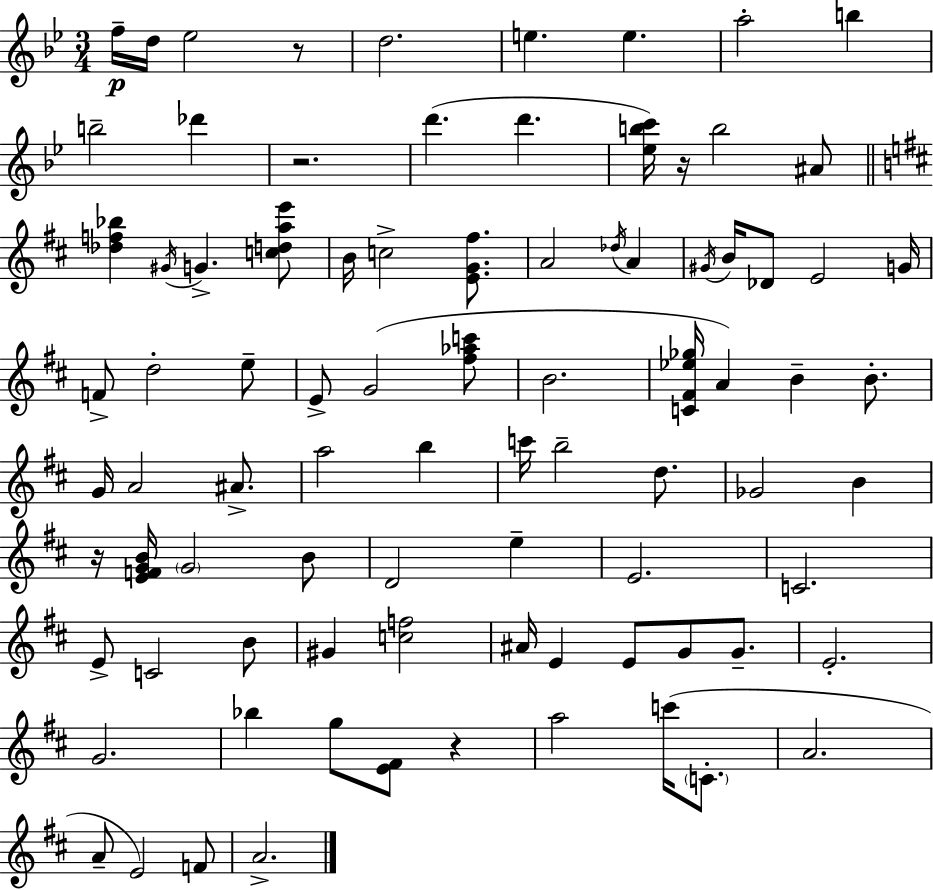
F5/s D5/s Eb5/h R/e D5/h. E5/q. E5/q. A5/h B5/q B5/h Db6/q R/h. D6/q. D6/q. [Eb5,B5,C6]/s R/s B5/h A#4/e [Db5,F5,Bb5]/q {G#4/s} G4/q. [C5,D5,A5,E6]/e B4/s C5/h [E4,G4,F#5]/e. A4/h {Db5/s} A4/q {G#4/s} B4/s Db4/e E4/h G4/s F4/e D5/h E5/e E4/e G4/h [F#5,Ab5,C6]/e B4/h. [C4,F#4,Eb5,Gb5]/s A4/q B4/q B4/e. G4/s A4/h A#4/e. A5/h B5/q C6/s B5/h D5/e. Gb4/h B4/q R/s [E4,F4,G4,B4]/s G4/h B4/e D4/h E5/q E4/h. C4/h. E4/e C4/h B4/e G#4/q [C5,F5]/h A#4/s E4/q E4/e G4/e G4/e. E4/h. G4/h. Bb5/q G5/e [E4,F#4]/e R/q A5/h C6/s C4/e. A4/h. A4/e E4/h F4/e A4/h.